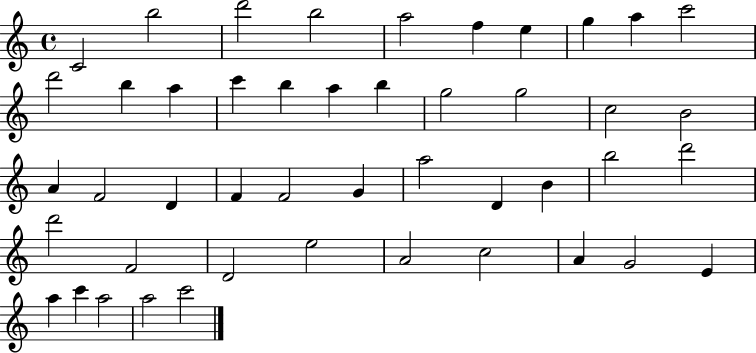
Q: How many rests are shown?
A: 0